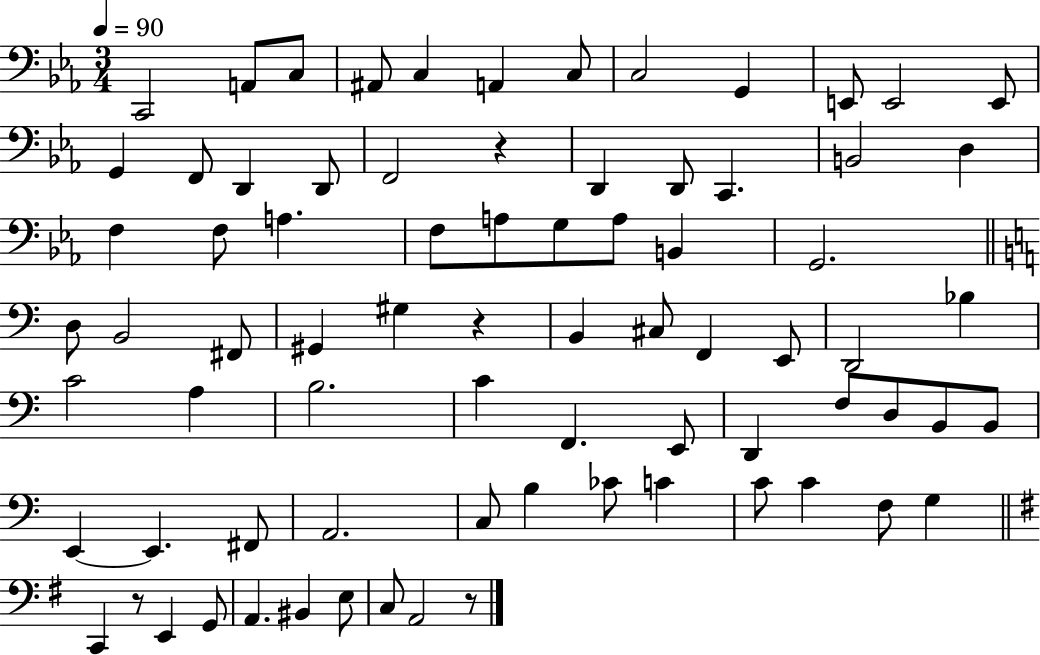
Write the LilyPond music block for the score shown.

{
  \clef bass
  \numericTimeSignature
  \time 3/4
  \key ees \major
  \tempo 4 = 90
  c,2 a,8 c8 | ais,8 c4 a,4 c8 | c2 g,4 | e,8 e,2 e,8 | \break g,4 f,8 d,4 d,8 | f,2 r4 | d,4 d,8 c,4. | b,2 d4 | \break f4 f8 a4. | f8 a8 g8 a8 b,4 | g,2. | \bar "||" \break \key c \major d8 b,2 fis,8 | gis,4 gis4 r4 | b,4 cis8 f,4 e,8 | d,2 bes4 | \break c'2 a4 | b2. | c'4 f,4. e,8 | d,4 f8 d8 b,8 b,8 | \break e,4~ e,4. fis,8 | a,2. | c8 b4 ces'8 c'4 | c'8 c'4 f8 g4 | \break \bar "||" \break \key e \minor c,4 r8 e,4 g,8 | a,4. bis,4 e8 | c8 a,2 r8 | \bar "|."
}